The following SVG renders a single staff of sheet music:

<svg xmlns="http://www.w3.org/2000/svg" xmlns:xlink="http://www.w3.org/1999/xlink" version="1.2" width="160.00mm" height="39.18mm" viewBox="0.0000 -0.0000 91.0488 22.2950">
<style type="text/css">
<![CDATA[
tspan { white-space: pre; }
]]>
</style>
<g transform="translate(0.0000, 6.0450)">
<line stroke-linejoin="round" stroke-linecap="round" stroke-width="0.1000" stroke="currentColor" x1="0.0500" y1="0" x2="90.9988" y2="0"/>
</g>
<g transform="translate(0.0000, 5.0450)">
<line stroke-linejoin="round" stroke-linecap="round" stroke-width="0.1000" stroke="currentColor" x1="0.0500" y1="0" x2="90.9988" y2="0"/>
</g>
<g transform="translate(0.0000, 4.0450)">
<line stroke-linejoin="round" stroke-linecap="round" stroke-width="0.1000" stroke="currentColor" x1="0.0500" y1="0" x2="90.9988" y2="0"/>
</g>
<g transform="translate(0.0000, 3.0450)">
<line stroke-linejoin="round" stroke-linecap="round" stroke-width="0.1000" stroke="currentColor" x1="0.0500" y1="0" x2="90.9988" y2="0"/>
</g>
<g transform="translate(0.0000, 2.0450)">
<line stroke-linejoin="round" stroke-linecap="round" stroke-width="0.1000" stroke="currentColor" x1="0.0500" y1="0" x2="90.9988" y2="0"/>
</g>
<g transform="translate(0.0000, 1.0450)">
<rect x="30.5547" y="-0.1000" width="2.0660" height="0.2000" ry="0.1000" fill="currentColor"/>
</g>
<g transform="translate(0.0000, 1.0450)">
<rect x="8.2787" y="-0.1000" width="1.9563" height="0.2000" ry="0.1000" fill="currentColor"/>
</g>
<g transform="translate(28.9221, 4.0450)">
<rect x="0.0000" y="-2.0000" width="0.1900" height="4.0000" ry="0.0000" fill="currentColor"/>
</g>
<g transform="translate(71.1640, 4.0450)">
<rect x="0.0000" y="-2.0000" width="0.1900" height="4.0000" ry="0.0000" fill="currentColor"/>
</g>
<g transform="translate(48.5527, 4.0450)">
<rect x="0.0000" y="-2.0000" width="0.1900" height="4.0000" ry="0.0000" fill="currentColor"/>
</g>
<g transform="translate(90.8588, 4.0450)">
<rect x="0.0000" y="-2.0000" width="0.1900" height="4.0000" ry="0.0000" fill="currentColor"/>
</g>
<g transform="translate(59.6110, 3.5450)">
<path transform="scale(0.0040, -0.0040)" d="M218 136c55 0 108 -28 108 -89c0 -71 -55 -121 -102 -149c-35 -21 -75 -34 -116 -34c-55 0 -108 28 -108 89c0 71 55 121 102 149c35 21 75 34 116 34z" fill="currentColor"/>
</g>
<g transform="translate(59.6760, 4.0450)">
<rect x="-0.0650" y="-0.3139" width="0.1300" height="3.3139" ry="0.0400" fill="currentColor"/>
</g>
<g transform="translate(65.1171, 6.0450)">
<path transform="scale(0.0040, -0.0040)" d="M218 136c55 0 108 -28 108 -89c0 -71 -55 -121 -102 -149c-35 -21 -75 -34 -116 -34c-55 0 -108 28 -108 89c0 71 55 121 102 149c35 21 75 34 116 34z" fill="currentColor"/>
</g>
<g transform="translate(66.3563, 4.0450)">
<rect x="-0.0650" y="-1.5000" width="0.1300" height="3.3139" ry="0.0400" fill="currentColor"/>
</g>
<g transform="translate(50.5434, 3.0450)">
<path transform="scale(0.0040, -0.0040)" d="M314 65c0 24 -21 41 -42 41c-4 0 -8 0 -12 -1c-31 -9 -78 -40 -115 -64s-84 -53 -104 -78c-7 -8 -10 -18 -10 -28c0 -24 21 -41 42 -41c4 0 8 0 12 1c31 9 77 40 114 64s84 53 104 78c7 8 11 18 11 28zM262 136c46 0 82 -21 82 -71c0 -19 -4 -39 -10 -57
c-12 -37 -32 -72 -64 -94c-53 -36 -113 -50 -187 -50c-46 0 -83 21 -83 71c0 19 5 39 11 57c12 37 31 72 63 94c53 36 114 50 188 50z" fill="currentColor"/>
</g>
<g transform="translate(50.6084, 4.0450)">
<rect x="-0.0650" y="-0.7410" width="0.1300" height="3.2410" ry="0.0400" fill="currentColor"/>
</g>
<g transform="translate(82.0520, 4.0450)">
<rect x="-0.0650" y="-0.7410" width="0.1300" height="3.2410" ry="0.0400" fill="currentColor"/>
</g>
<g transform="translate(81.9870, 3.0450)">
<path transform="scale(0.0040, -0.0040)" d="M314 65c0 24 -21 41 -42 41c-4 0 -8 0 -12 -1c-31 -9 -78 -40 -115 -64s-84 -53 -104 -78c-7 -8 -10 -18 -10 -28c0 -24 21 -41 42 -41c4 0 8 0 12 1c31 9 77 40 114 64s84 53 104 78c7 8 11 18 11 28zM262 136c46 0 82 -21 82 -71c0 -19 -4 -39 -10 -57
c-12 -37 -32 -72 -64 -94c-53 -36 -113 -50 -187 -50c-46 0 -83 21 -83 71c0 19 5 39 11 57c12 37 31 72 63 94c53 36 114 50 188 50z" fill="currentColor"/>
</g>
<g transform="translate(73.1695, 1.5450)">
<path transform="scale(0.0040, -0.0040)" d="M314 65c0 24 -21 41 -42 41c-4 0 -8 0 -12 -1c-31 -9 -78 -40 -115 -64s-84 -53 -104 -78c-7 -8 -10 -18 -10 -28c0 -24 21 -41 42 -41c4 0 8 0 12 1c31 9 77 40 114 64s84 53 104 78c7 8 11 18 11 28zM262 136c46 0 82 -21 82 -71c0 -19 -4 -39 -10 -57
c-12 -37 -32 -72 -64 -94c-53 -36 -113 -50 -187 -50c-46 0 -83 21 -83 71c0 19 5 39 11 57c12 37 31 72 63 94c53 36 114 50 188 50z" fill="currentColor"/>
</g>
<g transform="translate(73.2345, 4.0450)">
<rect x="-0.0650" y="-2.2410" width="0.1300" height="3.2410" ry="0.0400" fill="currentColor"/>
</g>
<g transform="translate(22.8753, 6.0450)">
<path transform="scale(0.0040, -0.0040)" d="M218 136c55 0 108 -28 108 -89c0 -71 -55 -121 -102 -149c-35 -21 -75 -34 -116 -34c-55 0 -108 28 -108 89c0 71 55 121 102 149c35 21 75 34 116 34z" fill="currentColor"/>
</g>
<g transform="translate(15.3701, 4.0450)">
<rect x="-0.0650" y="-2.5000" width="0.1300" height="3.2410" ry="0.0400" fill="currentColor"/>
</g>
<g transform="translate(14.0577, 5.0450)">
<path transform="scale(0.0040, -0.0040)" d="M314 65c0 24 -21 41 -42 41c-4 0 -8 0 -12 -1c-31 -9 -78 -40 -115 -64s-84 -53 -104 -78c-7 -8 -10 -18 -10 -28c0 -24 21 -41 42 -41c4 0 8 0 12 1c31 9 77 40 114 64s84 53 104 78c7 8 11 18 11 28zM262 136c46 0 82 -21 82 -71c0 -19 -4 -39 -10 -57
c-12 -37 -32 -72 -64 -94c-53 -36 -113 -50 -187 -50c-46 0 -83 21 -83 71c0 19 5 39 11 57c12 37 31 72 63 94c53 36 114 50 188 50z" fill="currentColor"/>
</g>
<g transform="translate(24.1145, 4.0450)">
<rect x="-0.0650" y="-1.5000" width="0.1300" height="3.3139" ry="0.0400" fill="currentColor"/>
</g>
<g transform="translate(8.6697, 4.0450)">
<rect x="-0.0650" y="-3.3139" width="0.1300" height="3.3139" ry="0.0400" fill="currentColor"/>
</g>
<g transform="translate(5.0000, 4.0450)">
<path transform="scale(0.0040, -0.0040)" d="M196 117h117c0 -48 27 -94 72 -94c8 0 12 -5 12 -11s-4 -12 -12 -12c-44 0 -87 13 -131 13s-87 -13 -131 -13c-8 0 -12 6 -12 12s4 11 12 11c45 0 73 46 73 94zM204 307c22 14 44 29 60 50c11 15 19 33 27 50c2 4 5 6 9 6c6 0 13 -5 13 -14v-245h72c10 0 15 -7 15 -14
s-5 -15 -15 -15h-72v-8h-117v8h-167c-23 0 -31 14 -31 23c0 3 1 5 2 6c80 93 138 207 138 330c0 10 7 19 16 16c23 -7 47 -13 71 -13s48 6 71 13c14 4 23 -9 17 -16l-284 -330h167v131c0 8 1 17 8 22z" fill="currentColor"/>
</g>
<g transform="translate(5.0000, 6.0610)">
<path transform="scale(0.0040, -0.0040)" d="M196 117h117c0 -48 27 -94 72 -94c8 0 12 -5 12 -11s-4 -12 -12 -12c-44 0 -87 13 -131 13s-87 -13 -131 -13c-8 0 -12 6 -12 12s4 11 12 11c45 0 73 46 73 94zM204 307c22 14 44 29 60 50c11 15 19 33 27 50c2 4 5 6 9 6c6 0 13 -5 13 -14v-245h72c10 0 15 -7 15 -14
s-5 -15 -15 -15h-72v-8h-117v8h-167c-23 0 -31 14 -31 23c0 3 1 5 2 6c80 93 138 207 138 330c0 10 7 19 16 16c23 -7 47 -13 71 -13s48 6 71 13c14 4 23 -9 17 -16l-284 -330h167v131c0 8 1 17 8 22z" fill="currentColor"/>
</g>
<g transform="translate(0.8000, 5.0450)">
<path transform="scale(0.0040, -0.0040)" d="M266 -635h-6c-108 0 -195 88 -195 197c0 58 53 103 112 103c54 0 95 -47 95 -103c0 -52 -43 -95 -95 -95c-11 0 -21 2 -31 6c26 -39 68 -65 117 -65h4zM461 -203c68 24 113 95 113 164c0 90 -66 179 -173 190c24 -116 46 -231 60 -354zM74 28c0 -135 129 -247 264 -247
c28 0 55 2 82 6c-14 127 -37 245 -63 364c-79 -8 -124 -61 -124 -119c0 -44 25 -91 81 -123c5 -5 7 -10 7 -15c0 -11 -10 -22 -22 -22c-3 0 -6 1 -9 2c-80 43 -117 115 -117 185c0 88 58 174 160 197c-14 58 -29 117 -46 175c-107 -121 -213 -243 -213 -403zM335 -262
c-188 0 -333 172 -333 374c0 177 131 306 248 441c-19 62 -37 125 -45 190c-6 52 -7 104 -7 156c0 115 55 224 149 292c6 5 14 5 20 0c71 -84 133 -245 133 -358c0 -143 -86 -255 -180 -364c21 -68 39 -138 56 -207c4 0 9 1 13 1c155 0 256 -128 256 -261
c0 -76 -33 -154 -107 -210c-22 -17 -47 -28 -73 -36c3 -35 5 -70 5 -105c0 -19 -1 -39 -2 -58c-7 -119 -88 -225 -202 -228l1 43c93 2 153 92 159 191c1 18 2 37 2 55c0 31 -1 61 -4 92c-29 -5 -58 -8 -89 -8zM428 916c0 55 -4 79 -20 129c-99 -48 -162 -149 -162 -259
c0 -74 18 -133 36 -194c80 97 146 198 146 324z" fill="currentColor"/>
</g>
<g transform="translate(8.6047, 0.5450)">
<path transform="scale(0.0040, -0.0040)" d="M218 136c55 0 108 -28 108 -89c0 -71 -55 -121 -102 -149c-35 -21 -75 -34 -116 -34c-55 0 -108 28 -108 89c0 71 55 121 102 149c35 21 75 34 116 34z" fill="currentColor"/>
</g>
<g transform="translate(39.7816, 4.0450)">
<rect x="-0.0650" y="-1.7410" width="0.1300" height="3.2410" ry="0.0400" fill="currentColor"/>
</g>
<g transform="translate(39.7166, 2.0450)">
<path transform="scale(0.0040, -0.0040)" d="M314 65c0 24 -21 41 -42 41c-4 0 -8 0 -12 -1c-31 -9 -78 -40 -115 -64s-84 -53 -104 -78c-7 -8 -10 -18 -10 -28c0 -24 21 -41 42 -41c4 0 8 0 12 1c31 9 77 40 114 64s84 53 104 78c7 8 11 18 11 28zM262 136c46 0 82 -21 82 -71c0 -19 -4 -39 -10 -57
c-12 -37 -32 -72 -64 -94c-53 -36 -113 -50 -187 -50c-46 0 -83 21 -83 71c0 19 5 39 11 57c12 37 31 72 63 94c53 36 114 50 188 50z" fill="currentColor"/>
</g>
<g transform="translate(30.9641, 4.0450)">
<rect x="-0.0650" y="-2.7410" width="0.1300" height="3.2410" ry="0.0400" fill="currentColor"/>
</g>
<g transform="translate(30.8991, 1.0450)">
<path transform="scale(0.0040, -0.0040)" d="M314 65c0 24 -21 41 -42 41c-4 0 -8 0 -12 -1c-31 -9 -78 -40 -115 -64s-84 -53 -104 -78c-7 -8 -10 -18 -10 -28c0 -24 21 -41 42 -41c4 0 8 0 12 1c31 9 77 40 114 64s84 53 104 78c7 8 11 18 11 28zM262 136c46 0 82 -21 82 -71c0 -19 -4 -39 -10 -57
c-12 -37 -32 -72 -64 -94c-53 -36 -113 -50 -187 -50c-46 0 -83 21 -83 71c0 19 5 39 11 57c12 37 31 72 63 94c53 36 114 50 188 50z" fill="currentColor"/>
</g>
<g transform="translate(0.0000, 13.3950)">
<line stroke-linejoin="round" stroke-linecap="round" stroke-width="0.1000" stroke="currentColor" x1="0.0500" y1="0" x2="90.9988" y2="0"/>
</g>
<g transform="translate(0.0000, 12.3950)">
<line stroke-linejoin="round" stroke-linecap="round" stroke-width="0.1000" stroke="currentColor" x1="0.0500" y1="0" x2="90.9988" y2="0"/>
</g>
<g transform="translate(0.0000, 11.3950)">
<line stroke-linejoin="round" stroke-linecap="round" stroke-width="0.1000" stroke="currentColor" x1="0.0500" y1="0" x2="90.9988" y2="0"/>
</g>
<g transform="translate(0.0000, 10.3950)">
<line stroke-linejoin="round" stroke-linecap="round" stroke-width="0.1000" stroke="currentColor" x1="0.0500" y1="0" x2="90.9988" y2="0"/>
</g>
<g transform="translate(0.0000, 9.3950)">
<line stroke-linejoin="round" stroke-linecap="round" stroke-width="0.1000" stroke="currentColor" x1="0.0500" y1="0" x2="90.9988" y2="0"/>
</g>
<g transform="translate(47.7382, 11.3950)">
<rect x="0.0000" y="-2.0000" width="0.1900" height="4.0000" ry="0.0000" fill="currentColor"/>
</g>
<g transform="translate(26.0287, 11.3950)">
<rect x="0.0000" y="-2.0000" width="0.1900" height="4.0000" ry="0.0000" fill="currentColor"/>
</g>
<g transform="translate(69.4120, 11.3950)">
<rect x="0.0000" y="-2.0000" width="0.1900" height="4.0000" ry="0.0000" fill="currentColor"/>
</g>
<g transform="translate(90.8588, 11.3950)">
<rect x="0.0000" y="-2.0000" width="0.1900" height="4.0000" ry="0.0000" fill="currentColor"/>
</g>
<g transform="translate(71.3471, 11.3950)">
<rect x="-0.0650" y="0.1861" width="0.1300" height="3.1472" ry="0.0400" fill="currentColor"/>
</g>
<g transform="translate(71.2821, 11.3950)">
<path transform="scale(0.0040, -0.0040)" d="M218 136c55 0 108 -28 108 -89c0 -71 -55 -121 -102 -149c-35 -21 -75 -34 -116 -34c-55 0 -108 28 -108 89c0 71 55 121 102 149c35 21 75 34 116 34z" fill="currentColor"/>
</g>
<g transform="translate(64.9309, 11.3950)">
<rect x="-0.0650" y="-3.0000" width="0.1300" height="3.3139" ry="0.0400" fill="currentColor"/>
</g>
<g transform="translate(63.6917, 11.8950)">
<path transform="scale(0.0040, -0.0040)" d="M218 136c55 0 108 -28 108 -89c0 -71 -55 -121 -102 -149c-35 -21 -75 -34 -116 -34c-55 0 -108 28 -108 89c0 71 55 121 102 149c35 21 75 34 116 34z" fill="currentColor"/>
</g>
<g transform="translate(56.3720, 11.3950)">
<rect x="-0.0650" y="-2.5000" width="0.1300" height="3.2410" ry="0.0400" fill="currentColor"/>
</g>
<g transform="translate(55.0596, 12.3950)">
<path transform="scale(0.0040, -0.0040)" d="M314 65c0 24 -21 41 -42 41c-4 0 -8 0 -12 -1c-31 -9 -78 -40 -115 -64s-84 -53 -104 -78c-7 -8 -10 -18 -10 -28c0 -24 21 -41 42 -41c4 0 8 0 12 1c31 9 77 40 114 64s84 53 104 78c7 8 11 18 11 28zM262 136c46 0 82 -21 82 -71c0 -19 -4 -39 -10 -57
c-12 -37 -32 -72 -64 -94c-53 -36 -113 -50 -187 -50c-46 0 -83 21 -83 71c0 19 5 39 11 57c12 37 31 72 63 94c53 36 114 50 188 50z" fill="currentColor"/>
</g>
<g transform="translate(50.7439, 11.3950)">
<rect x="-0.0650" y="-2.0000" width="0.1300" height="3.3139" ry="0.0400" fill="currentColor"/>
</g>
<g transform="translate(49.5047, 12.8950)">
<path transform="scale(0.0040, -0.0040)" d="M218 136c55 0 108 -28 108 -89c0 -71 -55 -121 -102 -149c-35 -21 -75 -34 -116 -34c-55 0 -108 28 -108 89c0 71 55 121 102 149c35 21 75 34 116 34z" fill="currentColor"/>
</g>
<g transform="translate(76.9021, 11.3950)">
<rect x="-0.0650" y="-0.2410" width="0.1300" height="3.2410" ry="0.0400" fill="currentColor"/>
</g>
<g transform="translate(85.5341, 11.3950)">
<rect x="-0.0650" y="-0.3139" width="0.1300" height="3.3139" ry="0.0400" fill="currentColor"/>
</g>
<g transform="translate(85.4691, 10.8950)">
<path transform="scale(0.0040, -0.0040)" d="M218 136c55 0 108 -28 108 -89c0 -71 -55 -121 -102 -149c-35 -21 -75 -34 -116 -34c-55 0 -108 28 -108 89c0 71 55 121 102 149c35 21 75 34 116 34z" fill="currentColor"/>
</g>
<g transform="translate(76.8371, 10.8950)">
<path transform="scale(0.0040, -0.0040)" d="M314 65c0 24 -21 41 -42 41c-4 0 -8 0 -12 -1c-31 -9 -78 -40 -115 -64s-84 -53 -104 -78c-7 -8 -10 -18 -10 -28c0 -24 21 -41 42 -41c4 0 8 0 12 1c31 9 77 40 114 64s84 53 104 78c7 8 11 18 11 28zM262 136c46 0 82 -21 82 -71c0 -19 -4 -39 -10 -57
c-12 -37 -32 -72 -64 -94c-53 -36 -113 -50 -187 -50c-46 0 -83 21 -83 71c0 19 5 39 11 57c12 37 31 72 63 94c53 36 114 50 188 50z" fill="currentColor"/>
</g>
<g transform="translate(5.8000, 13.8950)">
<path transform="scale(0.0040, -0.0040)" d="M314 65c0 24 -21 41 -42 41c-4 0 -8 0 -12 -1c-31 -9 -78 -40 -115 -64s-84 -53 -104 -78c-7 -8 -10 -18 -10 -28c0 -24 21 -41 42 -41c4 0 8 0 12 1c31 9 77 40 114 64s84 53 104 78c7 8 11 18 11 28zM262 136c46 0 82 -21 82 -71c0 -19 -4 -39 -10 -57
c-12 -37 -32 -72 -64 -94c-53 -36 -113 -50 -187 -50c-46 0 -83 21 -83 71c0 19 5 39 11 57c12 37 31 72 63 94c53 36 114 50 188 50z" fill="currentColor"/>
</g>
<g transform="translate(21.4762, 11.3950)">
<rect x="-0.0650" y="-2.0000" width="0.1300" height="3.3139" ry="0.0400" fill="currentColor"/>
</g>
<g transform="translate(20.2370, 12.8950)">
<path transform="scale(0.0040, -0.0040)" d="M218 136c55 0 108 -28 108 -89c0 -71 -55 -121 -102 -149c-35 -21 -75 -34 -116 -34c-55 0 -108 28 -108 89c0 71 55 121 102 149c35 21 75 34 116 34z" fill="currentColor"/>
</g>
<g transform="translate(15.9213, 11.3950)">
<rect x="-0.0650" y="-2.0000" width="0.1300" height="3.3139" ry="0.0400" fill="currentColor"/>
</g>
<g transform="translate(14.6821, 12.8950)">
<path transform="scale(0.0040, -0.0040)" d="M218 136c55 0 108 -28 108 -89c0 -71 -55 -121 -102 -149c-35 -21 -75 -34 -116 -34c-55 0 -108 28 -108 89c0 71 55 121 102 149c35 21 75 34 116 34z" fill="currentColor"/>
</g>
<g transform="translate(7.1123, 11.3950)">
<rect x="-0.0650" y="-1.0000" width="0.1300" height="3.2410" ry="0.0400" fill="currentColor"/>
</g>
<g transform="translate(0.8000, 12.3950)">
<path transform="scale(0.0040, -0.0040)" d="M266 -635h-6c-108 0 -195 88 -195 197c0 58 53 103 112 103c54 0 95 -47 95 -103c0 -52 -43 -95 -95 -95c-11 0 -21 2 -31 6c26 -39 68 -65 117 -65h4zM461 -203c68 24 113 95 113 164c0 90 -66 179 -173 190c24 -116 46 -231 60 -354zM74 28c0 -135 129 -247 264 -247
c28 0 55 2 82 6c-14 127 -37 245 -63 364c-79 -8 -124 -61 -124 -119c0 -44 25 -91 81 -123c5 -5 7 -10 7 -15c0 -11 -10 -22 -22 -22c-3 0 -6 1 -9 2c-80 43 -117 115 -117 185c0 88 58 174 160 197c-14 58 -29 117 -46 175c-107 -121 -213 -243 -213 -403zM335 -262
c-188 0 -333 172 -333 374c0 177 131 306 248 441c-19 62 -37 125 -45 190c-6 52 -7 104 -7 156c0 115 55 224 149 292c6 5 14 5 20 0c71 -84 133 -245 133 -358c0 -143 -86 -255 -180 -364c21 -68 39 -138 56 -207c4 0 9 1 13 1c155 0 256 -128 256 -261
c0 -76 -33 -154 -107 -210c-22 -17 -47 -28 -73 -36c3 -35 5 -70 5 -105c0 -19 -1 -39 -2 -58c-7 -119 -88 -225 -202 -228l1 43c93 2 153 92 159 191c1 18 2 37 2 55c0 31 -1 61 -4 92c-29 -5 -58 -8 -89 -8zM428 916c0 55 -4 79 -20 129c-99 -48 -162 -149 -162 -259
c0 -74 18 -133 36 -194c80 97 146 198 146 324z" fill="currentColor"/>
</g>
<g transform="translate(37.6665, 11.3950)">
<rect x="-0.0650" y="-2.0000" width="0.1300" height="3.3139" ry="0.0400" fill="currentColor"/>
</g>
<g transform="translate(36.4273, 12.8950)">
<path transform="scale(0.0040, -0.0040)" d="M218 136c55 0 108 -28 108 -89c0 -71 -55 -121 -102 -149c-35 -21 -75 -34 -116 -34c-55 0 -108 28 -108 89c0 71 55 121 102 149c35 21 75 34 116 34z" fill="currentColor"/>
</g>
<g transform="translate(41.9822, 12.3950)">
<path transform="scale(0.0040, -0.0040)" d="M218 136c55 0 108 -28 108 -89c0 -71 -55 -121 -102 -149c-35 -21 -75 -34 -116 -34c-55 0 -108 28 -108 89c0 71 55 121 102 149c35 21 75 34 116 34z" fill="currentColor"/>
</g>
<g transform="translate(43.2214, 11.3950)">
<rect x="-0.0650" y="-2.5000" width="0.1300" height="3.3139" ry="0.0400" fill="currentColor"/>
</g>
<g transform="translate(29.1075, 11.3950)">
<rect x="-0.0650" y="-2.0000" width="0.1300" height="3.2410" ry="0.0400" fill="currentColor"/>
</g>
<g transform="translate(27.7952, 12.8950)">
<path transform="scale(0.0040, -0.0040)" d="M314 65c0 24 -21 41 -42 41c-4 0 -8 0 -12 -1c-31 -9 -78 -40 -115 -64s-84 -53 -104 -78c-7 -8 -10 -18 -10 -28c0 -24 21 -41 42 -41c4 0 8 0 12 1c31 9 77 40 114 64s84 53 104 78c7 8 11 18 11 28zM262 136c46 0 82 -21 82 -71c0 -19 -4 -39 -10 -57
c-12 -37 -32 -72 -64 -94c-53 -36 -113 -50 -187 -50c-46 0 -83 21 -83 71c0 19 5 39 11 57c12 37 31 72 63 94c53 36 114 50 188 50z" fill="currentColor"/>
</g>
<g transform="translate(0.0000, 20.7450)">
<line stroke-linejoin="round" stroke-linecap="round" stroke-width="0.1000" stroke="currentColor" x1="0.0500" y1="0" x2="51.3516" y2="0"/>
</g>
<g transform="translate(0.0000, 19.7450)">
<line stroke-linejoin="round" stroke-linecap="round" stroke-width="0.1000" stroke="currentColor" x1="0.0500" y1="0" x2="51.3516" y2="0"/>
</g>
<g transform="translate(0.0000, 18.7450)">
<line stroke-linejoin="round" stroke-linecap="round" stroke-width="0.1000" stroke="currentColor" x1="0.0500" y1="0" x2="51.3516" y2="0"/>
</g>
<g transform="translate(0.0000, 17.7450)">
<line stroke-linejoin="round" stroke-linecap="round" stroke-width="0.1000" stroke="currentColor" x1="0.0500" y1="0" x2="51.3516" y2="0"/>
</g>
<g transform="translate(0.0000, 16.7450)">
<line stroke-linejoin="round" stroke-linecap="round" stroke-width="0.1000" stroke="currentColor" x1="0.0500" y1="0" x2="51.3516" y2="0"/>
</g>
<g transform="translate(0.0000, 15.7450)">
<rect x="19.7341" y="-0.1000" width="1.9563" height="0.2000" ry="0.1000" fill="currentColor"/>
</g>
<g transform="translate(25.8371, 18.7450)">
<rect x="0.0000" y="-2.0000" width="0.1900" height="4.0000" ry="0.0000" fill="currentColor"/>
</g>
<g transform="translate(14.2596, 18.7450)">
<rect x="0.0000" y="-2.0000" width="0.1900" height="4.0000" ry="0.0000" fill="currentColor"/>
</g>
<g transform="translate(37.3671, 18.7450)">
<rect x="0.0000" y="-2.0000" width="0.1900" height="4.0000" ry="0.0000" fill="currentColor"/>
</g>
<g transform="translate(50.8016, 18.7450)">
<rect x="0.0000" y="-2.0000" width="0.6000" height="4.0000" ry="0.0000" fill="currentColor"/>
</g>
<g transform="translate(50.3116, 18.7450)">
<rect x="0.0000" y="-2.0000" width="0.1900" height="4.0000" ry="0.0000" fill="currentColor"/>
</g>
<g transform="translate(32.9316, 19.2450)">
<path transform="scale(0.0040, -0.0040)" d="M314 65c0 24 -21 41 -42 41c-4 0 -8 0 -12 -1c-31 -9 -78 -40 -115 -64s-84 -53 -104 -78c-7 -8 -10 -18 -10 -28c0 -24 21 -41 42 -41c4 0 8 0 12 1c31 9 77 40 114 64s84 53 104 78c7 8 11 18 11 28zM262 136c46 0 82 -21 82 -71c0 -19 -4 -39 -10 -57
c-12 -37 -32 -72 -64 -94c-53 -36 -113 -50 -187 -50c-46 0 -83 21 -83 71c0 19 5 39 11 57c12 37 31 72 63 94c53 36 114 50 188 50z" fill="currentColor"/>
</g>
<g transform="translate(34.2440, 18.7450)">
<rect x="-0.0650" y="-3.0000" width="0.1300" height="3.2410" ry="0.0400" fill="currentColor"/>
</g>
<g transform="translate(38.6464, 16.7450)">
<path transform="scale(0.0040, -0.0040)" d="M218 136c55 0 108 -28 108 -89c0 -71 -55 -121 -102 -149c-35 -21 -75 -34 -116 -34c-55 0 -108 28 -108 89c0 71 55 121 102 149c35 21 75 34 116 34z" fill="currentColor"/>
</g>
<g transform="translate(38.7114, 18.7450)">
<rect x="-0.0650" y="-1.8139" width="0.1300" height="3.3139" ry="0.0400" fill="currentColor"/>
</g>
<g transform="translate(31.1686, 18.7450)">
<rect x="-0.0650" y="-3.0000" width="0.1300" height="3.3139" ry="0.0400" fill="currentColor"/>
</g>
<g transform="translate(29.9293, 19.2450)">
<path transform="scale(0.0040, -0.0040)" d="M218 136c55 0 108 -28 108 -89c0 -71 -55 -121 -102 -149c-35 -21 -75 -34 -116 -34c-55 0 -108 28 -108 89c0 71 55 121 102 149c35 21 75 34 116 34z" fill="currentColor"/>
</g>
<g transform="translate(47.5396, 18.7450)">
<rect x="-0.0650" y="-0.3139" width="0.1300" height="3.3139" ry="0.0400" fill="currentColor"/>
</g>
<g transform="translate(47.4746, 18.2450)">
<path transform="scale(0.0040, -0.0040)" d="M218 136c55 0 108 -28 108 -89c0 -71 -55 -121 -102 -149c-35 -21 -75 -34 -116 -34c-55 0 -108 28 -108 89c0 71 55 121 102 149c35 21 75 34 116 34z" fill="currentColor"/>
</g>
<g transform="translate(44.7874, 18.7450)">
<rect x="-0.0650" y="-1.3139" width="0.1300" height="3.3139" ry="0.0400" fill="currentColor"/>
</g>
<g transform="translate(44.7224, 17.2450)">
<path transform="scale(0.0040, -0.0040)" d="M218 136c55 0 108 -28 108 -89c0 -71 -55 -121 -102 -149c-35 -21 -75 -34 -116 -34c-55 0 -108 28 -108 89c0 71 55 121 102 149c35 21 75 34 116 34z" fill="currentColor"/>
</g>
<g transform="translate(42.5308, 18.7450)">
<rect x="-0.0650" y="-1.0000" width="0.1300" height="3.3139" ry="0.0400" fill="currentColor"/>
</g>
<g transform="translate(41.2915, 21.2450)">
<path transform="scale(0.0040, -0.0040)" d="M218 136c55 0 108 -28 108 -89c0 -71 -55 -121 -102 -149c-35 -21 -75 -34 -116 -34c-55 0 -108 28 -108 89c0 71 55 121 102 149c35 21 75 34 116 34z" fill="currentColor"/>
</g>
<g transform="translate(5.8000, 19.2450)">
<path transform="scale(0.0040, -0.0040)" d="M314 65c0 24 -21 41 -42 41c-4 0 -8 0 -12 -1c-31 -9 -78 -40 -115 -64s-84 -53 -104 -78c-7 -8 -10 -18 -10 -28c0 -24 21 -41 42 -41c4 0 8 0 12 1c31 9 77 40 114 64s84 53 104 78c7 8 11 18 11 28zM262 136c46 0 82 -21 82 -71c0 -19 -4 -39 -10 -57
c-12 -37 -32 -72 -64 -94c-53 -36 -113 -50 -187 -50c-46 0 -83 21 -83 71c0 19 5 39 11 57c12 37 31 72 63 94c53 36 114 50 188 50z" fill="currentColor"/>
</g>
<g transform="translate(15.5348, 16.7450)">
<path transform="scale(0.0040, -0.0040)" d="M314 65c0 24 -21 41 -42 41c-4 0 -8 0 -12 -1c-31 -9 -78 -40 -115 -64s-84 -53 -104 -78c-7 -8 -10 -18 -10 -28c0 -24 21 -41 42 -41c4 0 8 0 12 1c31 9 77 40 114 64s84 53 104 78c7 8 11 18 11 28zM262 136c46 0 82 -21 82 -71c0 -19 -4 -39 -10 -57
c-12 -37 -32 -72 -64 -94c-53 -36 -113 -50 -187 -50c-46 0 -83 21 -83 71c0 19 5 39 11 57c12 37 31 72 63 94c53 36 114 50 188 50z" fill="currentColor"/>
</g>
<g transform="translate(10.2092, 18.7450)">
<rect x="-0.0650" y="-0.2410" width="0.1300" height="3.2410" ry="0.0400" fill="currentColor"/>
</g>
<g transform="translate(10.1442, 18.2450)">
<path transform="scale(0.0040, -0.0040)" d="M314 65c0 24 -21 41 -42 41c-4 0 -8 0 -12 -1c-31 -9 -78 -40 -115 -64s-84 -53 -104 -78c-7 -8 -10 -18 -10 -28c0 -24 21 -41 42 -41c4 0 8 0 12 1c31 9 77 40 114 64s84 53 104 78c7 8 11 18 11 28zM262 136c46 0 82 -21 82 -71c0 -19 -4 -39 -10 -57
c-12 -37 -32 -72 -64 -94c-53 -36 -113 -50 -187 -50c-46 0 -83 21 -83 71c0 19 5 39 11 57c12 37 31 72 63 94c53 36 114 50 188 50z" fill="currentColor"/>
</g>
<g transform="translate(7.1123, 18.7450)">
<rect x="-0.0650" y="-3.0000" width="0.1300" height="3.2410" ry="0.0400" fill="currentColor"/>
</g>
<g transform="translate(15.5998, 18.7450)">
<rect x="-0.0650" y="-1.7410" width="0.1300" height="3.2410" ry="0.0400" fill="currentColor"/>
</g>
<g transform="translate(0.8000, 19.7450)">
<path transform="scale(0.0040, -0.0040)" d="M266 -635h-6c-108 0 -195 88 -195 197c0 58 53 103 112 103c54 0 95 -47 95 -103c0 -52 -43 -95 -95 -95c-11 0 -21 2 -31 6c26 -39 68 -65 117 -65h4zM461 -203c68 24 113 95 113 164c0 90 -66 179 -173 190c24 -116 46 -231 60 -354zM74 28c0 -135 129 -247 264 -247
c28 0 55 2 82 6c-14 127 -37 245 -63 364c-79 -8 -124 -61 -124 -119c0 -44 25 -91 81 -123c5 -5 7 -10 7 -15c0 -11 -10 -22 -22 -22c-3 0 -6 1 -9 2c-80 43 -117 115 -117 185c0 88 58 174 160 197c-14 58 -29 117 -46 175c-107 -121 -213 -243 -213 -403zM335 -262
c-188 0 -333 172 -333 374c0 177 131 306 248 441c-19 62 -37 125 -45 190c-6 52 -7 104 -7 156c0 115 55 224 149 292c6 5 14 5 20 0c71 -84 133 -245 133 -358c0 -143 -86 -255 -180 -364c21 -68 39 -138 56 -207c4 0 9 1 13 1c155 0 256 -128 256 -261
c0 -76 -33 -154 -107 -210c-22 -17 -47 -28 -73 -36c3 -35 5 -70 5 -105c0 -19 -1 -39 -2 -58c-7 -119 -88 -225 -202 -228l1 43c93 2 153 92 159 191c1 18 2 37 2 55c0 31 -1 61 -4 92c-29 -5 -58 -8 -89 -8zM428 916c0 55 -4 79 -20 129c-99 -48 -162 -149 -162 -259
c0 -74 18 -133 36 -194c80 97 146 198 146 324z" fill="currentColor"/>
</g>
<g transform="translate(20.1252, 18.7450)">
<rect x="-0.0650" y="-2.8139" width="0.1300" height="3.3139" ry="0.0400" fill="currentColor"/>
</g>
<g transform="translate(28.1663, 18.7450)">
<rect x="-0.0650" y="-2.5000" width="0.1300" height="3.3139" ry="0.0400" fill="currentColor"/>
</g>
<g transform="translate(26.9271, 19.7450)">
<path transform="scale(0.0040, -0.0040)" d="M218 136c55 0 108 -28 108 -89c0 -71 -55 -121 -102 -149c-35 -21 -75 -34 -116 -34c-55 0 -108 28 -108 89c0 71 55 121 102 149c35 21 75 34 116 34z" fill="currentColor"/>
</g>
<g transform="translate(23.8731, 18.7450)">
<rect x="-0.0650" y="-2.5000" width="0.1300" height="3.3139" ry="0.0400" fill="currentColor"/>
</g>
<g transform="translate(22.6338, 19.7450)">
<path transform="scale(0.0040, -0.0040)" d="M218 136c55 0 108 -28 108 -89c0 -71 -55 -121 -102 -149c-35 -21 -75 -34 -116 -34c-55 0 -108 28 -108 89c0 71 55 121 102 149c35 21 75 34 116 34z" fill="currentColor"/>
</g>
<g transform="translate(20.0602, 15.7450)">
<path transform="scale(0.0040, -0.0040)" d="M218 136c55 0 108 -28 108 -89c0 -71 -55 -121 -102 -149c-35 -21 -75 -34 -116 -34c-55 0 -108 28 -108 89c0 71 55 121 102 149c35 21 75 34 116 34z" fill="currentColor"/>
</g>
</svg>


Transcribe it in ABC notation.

X:1
T:
M:4/4
L:1/8
K:C
b2 G4 E2 | a4 f4 | d4 c2 E2 | g4 d4 |
D4 F2 F2 | F4 F2 G2 | F2 G4 A2 | B2 c4 c2 |
A4 c4 | f4 a2 G2 | G2 A2 A4 | f2 D2 e2 c2 |]